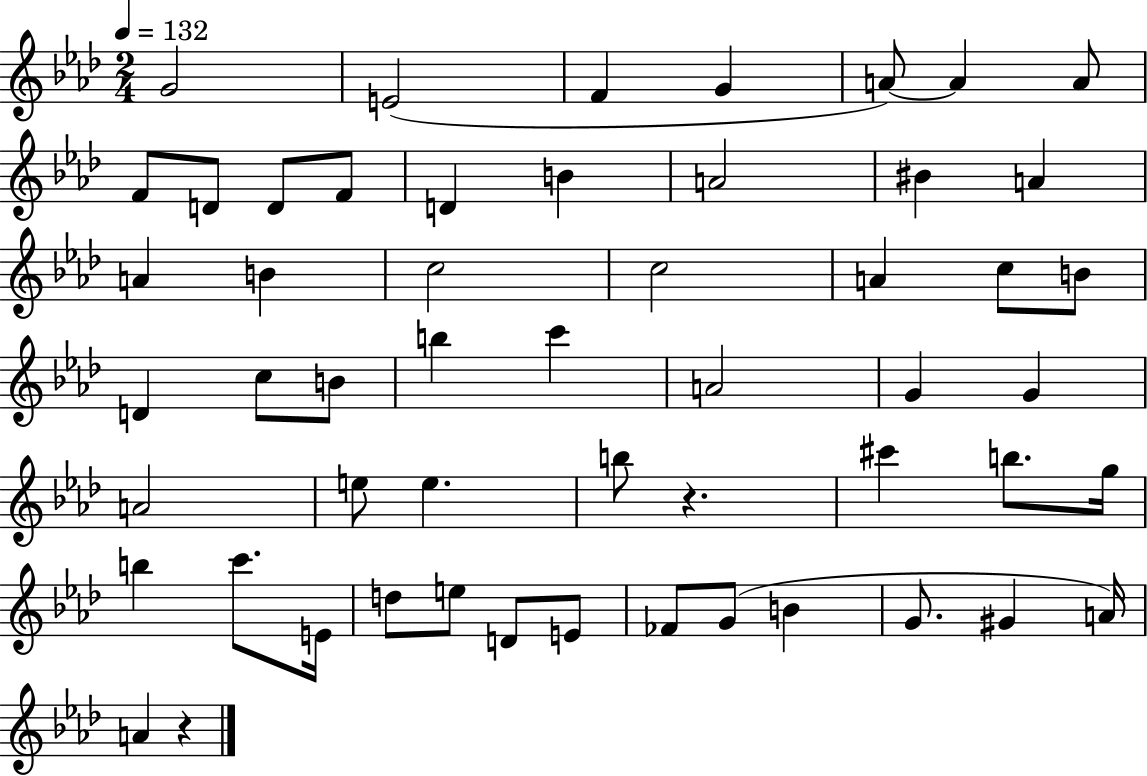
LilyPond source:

{
  \clef treble
  \numericTimeSignature
  \time 2/4
  \key aes \major
  \tempo 4 = 132
  g'2 | e'2( | f'4 g'4 | a'8~) a'4 a'8 | \break f'8 d'8 d'8 f'8 | d'4 b'4 | a'2 | bis'4 a'4 | \break a'4 b'4 | c''2 | c''2 | a'4 c''8 b'8 | \break d'4 c''8 b'8 | b''4 c'''4 | a'2 | g'4 g'4 | \break a'2 | e''8 e''4. | b''8 r4. | cis'''4 b''8. g''16 | \break b''4 c'''8. e'16 | d''8 e''8 d'8 e'8 | fes'8 g'8( b'4 | g'8. gis'4 a'16) | \break a'4 r4 | \bar "|."
}